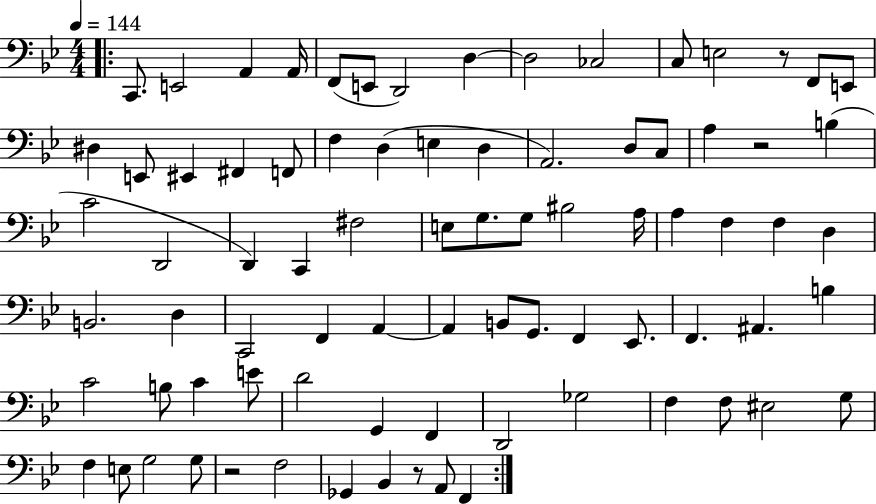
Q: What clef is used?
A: bass